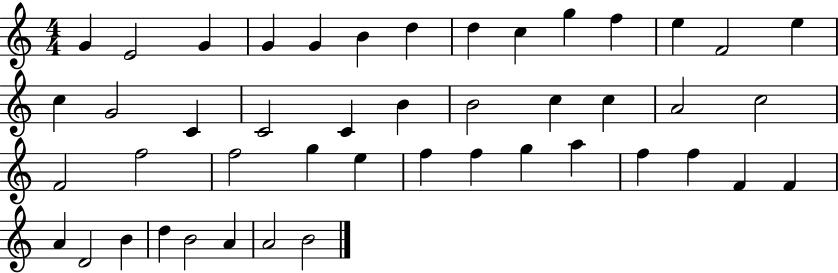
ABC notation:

X:1
T:
M:4/4
L:1/8
K:C
G2 E4 G2 | G2 G2 B2 d2 | d2 c2 g2 f2 | e2 F4 e2 |
c2 G4 C2 | C4 C2 B2 | B4 c2 c2 | A4 c4 |
F4 f4 | f4 g2 e2 | f2 f2 g2 a2 | f2 f2 F2 F2 |
A2 D4 B2 | d2 B4 A2 | A4 B4 |]